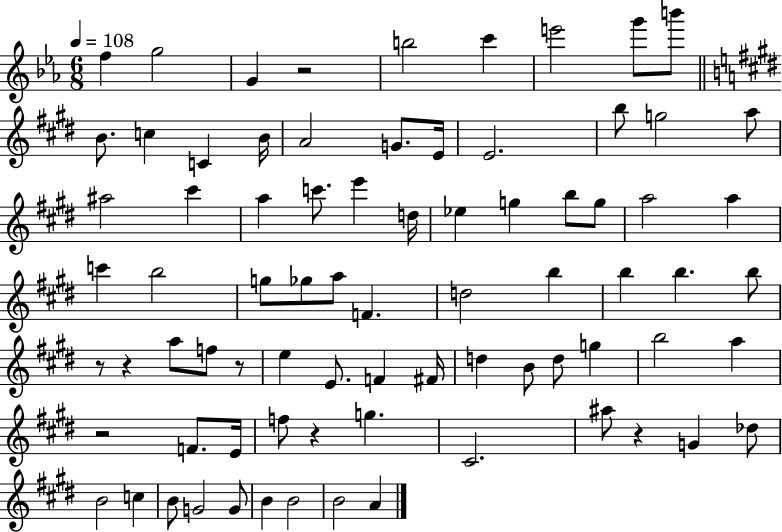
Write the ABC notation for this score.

X:1
T:
M:6/8
L:1/8
Q:1/4=108
K:Eb
f2 g4 | G2 z4 | =b4 c'2 | =e'4 g' =b' ||
K:E
B3/2 =c2 =C2 B/2 | A4 =G3/2 E/2 | E6 | b =g4 a |
^a4 c'2 | a2 =c'3/2 e'2 =d/2 | _e2 =g2 b =g | a4 a2 |
=c'2 b4 | =g _g a =F3 | =d4 b2 | b2 b3 b |
z z2 a =f z | e2 E3/2 =F2 ^F/2 | =d2 B =d =g2 | b4 a2 |
z4 =F3/2 E/2 | =f z2 =g3 | C6 | ^a z2 =G2 _d |
B4 =c2 | B =G4 =G | B2 B4 | B4 A2 |]